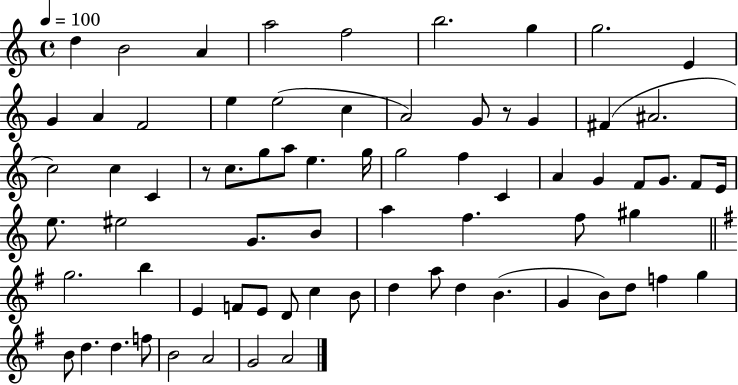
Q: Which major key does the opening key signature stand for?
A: C major